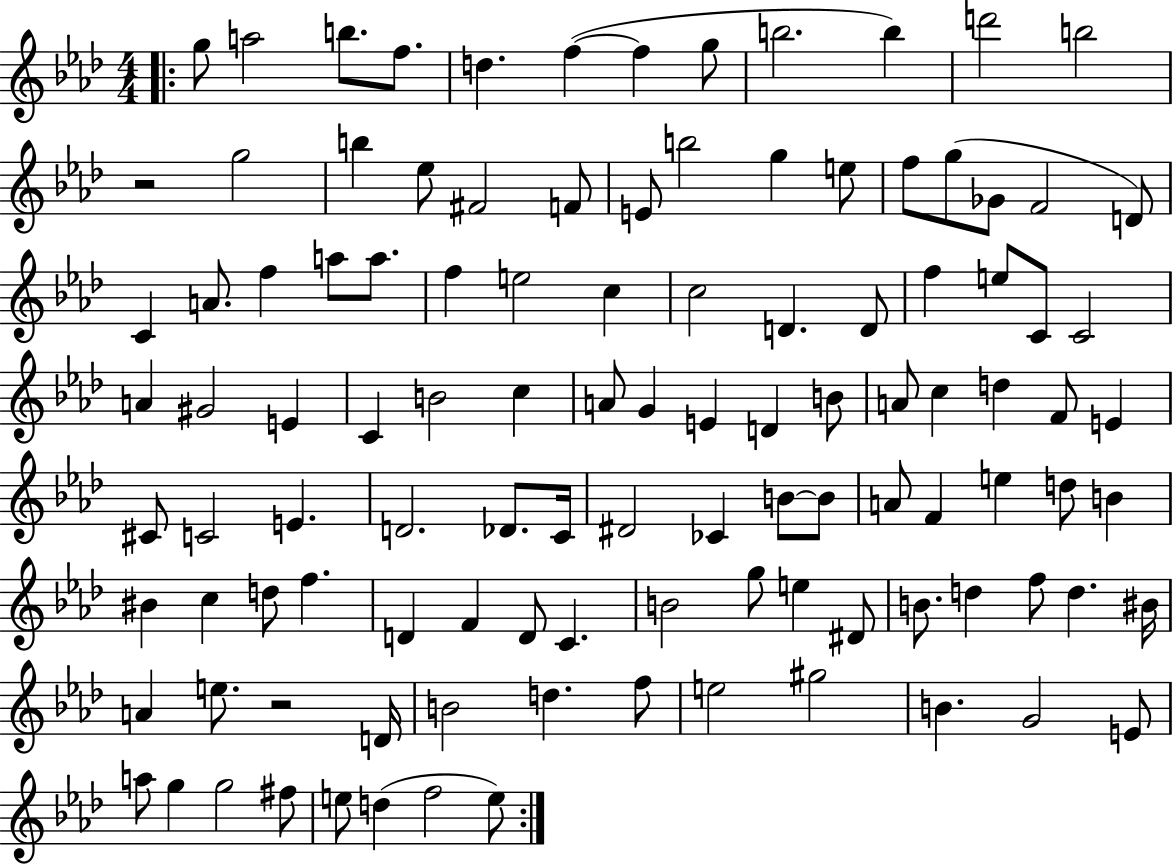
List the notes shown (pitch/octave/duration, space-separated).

G5/e A5/h B5/e. F5/e. D5/q. F5/q F5/q G5/e B5/h. B5/q D6/h B5/h R/h G5/h B5/q Eb5/e F#4/h F4/e E4/e B5/h G5/q E5/e F5/e G5/e Gb4/e F4/h D4/e C4/q A4/e. F5/q A5/e A5/e. F5/q E5/h C5/q C5/h D4/q. D4/e F5/q E5/e C4/e C4/h A4/q G#4/h E4/q C4/q B4/h C5/q A4/e G4/q E4/q D4/q B4/e A4/e C5/q D5/q F4/e E4/q C#4/e C4/h E4/q. D4/h. Db4/e. C4/s D#4/h Cb4/q B4/e B4/e A4/e F4/q E5/q D5/e B4/q B#4/q C5/q D5/e F5/q. D4/q F4/q D4/e C4/q. B4/h G5/e E5/q D#4/e B4/e. D5/q F5/e D5/q. B#4/s A4/q E5/e. R/h D4/s B4/h D5/q. F5/e E5/h G#5/h B4/q. G4/h E4/e A5/e G5/q G5/h F#5/e E5/e D5/q F5/h E5/e